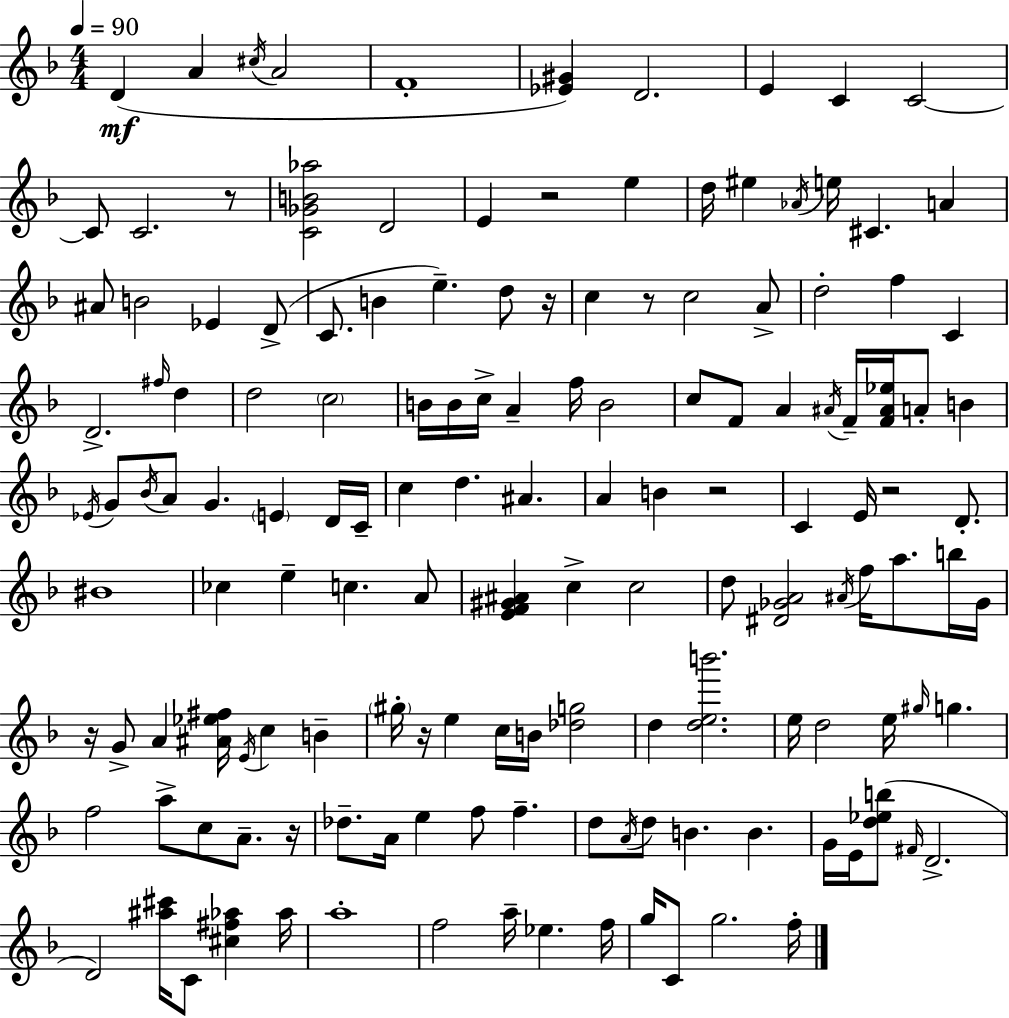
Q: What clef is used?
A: treble